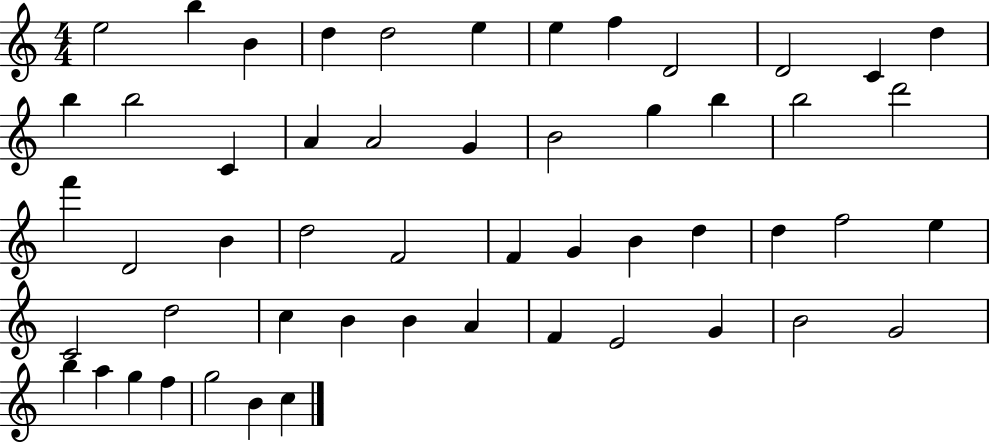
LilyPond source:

{
  \clef treble
  \numericTimeSignature
  \time 4/4
  \key c \major
  e''2 b''4 b'4 | d''4 d''2 e''4 | e''4 f''4 d'2 | d'2 c'4 d''4 | \break b''4 b''2 c'4 | a'4 a'2 g'4 | b'2 g''4 b''4 | b''2 d'''2 | \break f'''4 d'2 b'4 | d''2 f'2 | f'4 g'4 b'4 d''4 | d''4 f''2 e''4 | \break c'2 d''2 | c''4 b'4 b'4 a'4 | f'4 e'2 g'4 | b'2 g'2 | \break b''4 a''4 g''4 f''4 | g''2 b'4 c''4 | \bar "|."
}